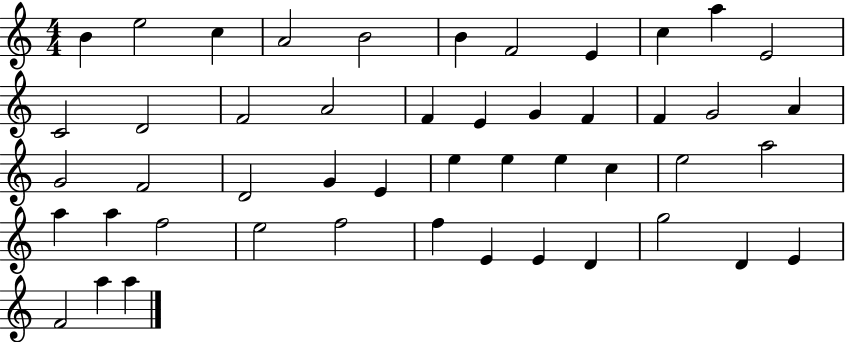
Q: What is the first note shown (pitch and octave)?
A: B4